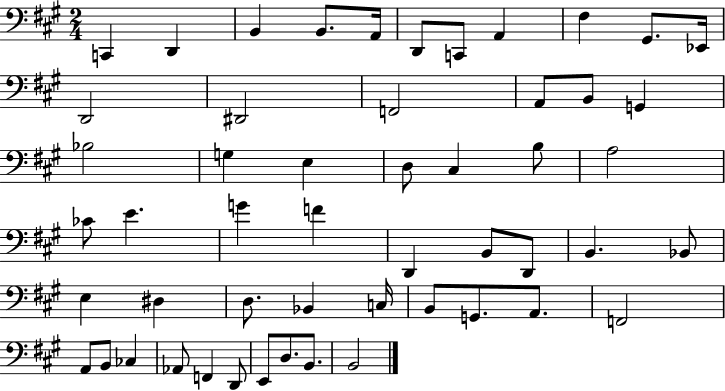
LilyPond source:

{
  \clef bass
  \numericTimeSignature
  \time 2/4
  \key a \major
  c,4 d,4 | b,4 b,8. a,16 | d,8 c,8 a,4 | fis4 gis,8. ees,16 | \break d,2 | dis,2 | f,2 | a,8 b,8 g,4 | \break bes2 | g4 e4 | d8 cis4 b8 | a2 | \break ces'8 e'4. | g'4 f'4 | d,4 b,8 d,8 | b,4. bes,8 | \break e4 dis4 | d8. bes,4 c16 | b,8 g,8. a,8. | f,2 | \break a,8 b,8 ces4 | aes,8 f,4 d,8 | e,8 d8. b,8. | b,2 | \break \bar "|."
}